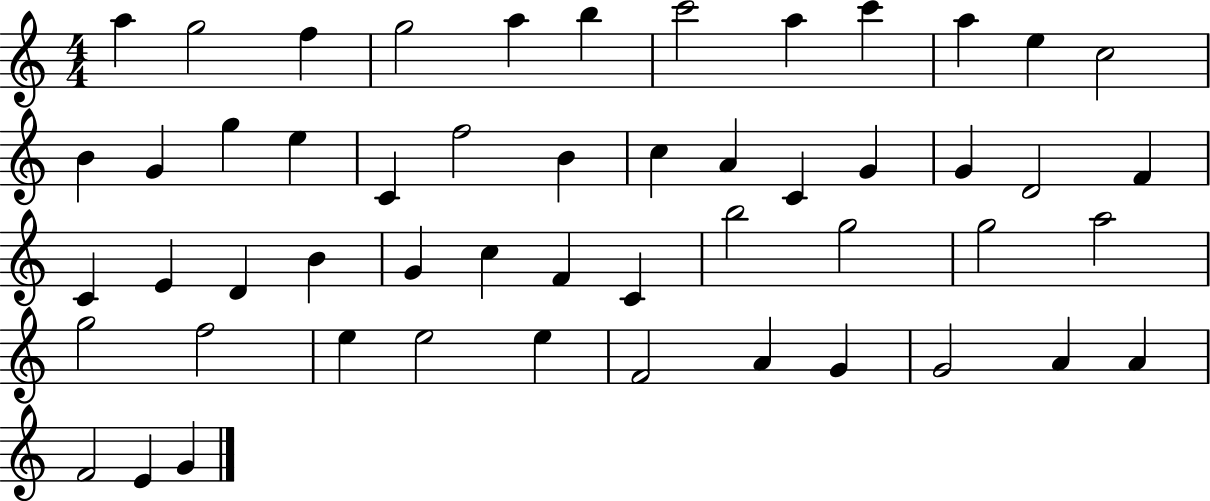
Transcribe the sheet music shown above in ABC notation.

X:1
T:
M:4/4
L:1/8
K:C
a2 g4 f2 | g4 a2 b2 | c'4 a2 c'2 | a2 e2 c4 |
B2 G2 g2 e2 | C2 f4 B2 | c2 A2 C2 G2 | G2 D4 F2 |
C2 E2 D2 B2 | G2 c2 F2 C2 | b4 g4 | g4 a4 |
g4 f4 | e2 e4 e2 | F4 A2 G2 | G4 A2 A2 |
F4 E2 G2 |]